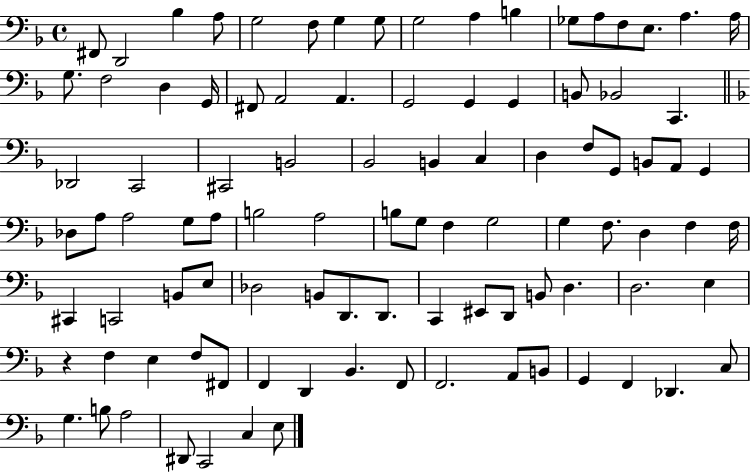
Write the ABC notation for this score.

X:1
T:
M:C
L:1/8
K:F clef=bass
^F,, D,,4 B,2 A, | G,4 F, G,2 G, | G,4 A,2 =B,2 | _G, A, F, E,3/2 A,3 A,/2 |
G,3/2 F,4 D,2 G,,/2 | ^F,, A,,4 A,,3 | G,,4 G,,2 G,,2 | =B,, _B,,4 C,,3 ||
K:F clef=bass
_D,,4 C,,4 | ^C,,4 =B,,4 | B,,4 =B,,2 C,2 | D,2 F, G,, =B,, A,, G,,2 |
_D, A, A,4 G, A, | =B,4 A,4 | =B, G, F,2 G,4 | G,2 F,3/2 D,2 F,2 F,/2 |
^C,,2 =C,,4 =B,, E, | _D,4 =B,, =D,,3/2 =D,,3/2 | C,,2 ^E,, D,, =B,, D,3 | D,6 E,2 |
z2 F,2 E,2 F, ^F,, | F,,2 D,,2 B,,3 F,, | F,,6 A,, =B,, | G,,2 F,,2 _D,,3 C, |
G,3 =B, A,4 | ^D,, C,,4 C,2 E, |]